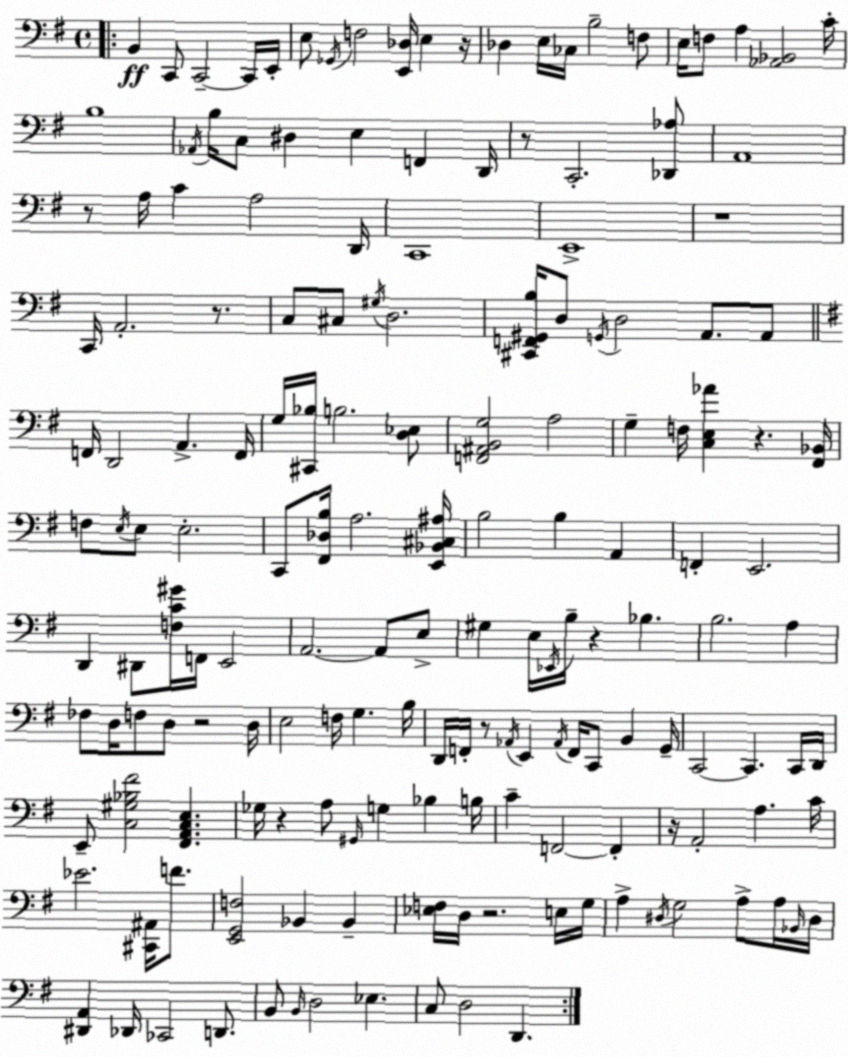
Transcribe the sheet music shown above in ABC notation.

X:1
T:
M:C
L:1/8
K:G clef=bass
|: !ff!B,,2 C,, !tenuto!C,,4- C,,/2 .E,,/2 | E, {/_G,,/2} =F,4 [E,,_D,]/2 E,2 z/2 | _D,2 E,/2 _C,/2 !tenuto!B,4 =F, | E,/2 =F, A,2 [_A,,_B,,]4 .C/2 |
B,8 | {/_A,,/2} B,/2 C, ^D,2 E,2 =F,,2 =D,,/2 | z .C,,6 [_D,,_A,] | A,,8 |
z A,/2 C2 A,4 D,,/2 | C,,8 | !accent!E,,8 | z8 |
C,,/2 .A,,6 z3/2 | C, ^C, {/^G,/2} D,6 | [^C,,=F,,^G,,B,]/2 D, {/=G,,/2} D,4 A,,3/2 A,, ||
K:G clef=bass
=F,,/2 D,,4 !accent!A,,3 =F,,/2 | G,/2 [^C,,_B,]/2 =B,6 [D,_E,] | [=F,,^A,,B,,G,]4 =A,4 | !tenuto!G,2 =F,/2 [C,E,_A]2 z3 [^F,,_B,,]/2 |
=F, {/E,/2} E, .E,6 | C,, [F,,_D,B,]/2 A,6 [E,,_B,,^C,^A,]/2 | B,4 B,2 A,,2 | .=F,,2 E,,6 |
D,,2 ^D,, [=F,C^G]/2 =F,,/2 E,,4 | A,,6- A,, !accent!E, | ^G,2 E,/2 {/_E,,/2} !tenuto!B,/2 z2 _B,3 | B,6 A,2 |
_F, D,/2 =F, D, z4 D,/2 | E,4 =F,/2 G,3 B,/2 | D,,/2 .=F,,/2 z {/_A,,/2} E,,2 {/_A,,/2} =F,,/2 C,, B,,2 !tenuto!G,,/2 | C,,4- C,,3 C,,/2 D,,/2 |
!tenuto!E,, [C,^G,_B,F]4 [F,,A,,C,E,]3 | _G,/2 z2 A, {^G,,/2} =G,2 _B,2 =B,/2 | !tenuto!C2 =F,,4- .=F,,2 | z/2 .A,,4 A,3 C/2 |
_E6 [^C,,^A,,]/2 =F3/2 | [E,,G,,=F,]4 _B,,2 !tenuto!_B,,2 | [_E,=F,]/2 D,/2 z6 =E,/2 G,/2 | !accent!A,2 {/^D,/2} G,4 !accent!A, A,/2 {_B,,/2} ^D,/2 |
[^D,,A,,]2 _D,,/2 _C,,4 =D,,3/2 | B,, {B,,/2} D,4 _E,3 | C, D,4 D,,3 :|